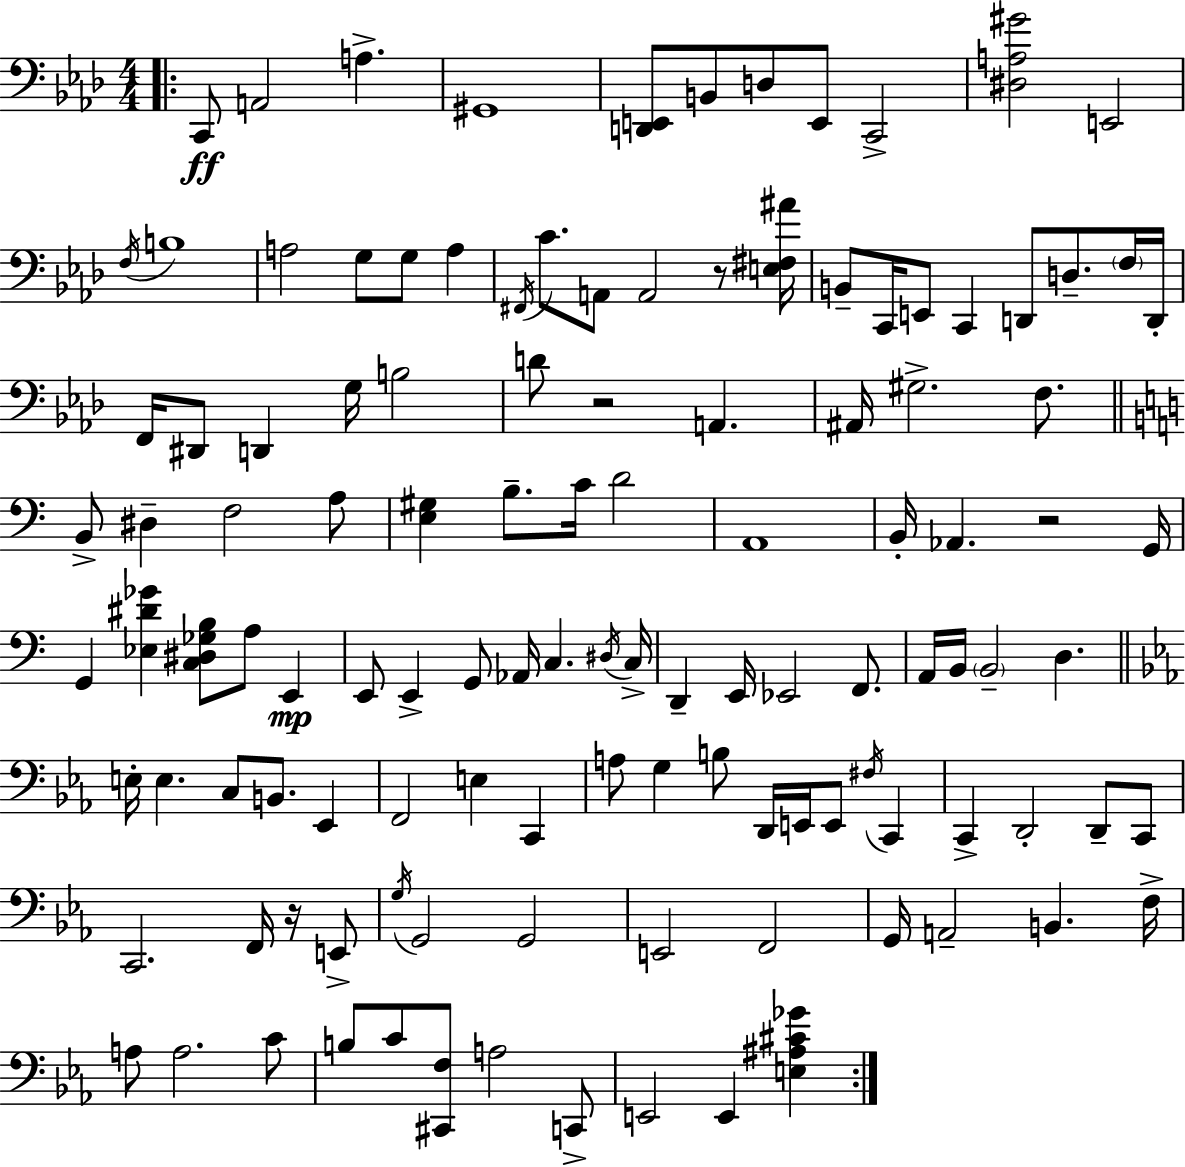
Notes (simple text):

C2/e A2/h A3/q. G#2/w [D2,E2]/e B2/e D3/e E2/e C2/h [D#3,A3,G#4]/h E2/h {F3/s} B3/w A3/h G3/e G3/e A3/q {F#2/s} C4/e. A2/e A2/h R/e [E3,F#3,A#4]/s B2/e C2/s E2/e C2/q D2/e D3/e. F3/s D2/s F2/s D#2/e D2/q G3/s B3/h D4/e R/h A2/q. A#2/s G#3/h. F3/e. B2/e D#3/q F3/h A3/e [E3,G#3]/q B3/e. C4/s D4/h A2/w B2/s Ab2/q. R/h G2/s G2/q [Eb3,D#4,Gb4]/q [C3,D#3,Gb3,B3]/e A3/e E2/q E2/e E2/q G2/e Ab2/s C3/q. {D#3/s} C3/s D2/q E2/s Eb2/h F2/e. A2/s B2/s B2/h D3/q. E3/s E3/q. C3/e B2/e. Eb2/q F2/h E3/q C2/q A3/e G3/q B3/e D2/s E2/s E2/e {F#3/s} C2/q C2/q D2/h D2/e C2/e C2/h. F2/s R/s E2/e {G3/s} G2/h G2/h E2/h F2/h G2/s A2/h B2/q. F3/s A3/e A3/h. C4/e B3/e C4/e [C#2,F3]/e A3/h C2/e E2/h E2/q [E3,A#3,C#4,Gb4]/q